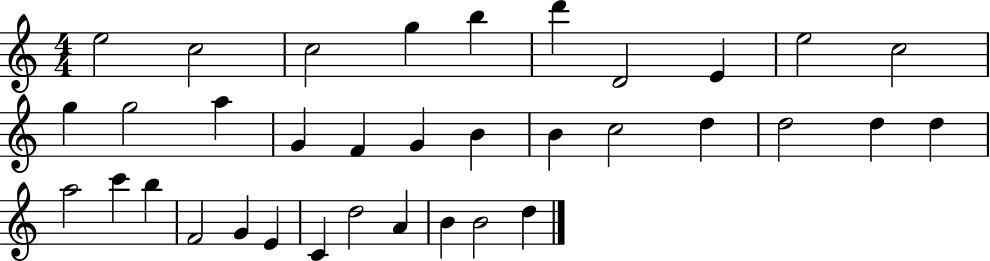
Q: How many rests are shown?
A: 0